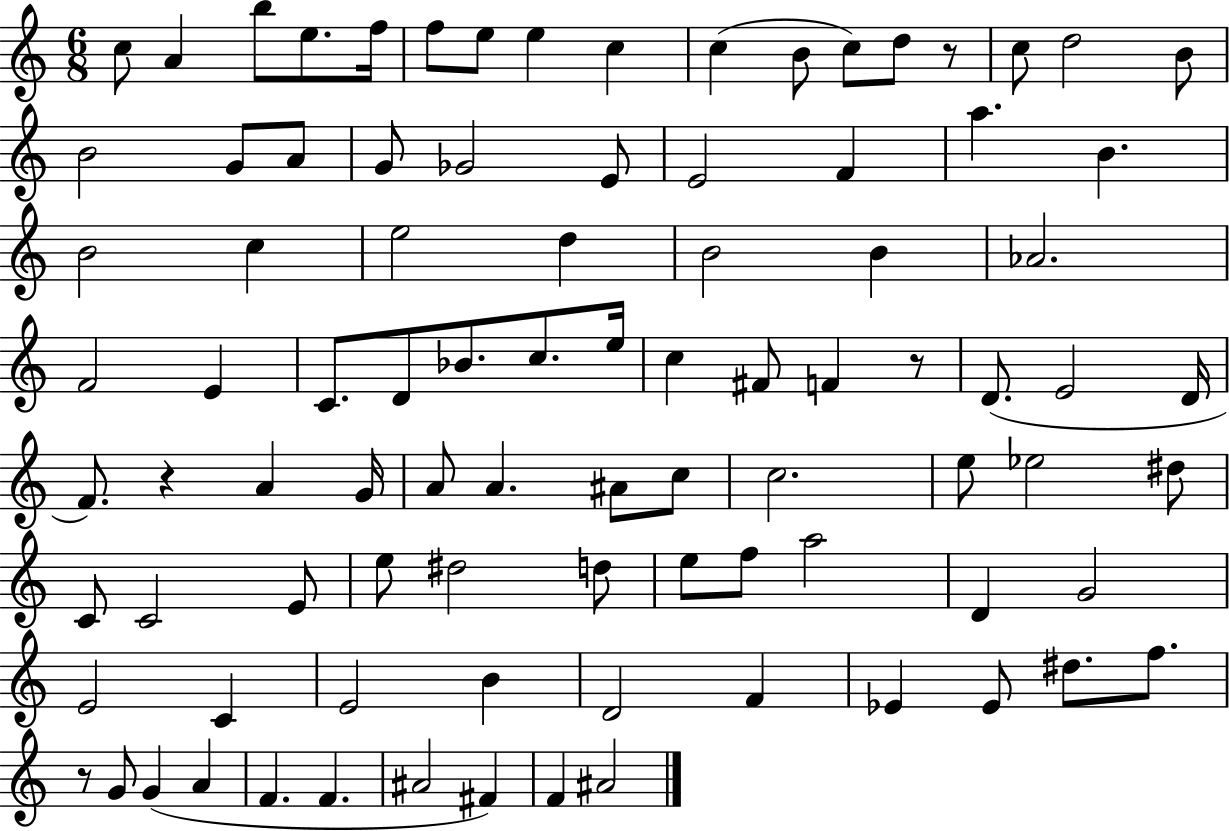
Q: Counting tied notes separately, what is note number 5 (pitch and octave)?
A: F5